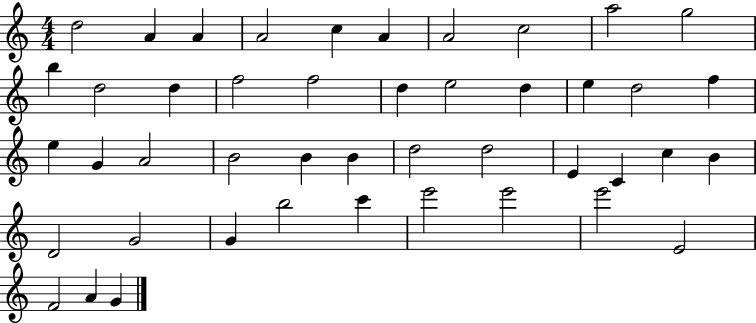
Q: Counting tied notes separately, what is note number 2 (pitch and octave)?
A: A4